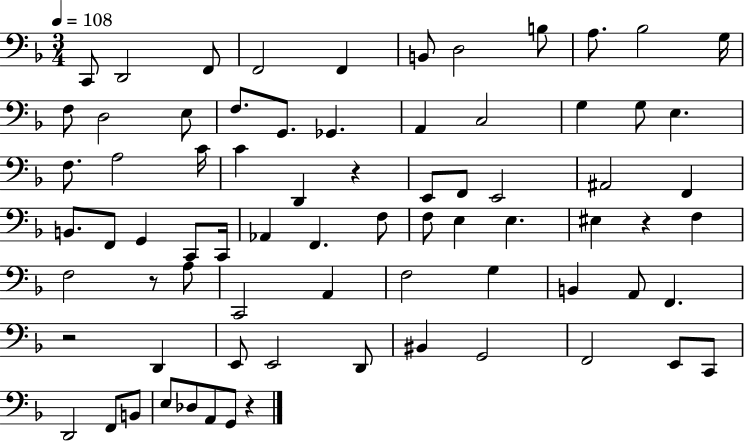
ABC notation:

X:1
T:
M:3/4
L:1/8
Q:1/4=108
K:F clef=bass
C,, D,,4 F,, | F,,4 F,,2 | =B,, D,4 =B, | A,3/2 B,4 G,/2 |
F, D,4 E, | F,3/2 G,,3/2 _G,,3 | A,,2 C,4 | G,2 G, E,3 |
F,3/2 A,4 C/2 | C2 D,,2 z2 | E,, F,, E,,4 | ^A,,4 F,,2 |
=B,,3/2 F,, G,,2 C,, C,,/2 | _A,,2 F,,3 F, | F, E,2 E,3 | ^E,2 z2 F,2 |
F,4 z A, | C,,4 A,,2 | F,4 G,2 | =B,,2 A,, F,,3 |
z4 D,,2 | E,, E,,4 D,, | ^B,,2 G,,4 | F,,4 E,, C,, |
D,,4 F,, =B,, | E, _D, A,, G,, z2 |]